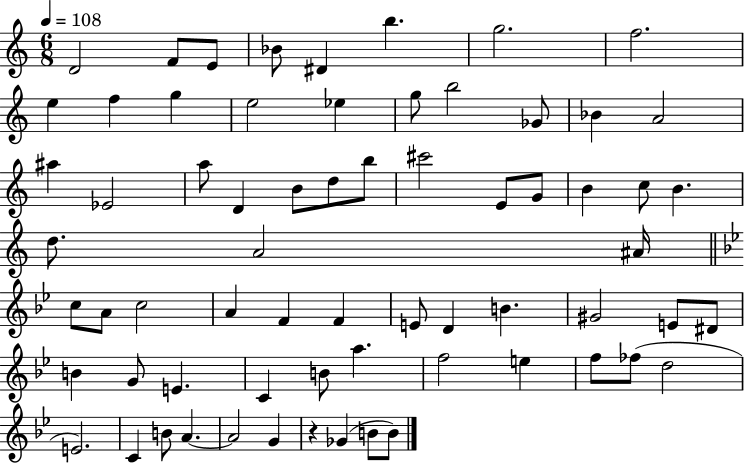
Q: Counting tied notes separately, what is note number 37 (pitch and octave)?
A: C5